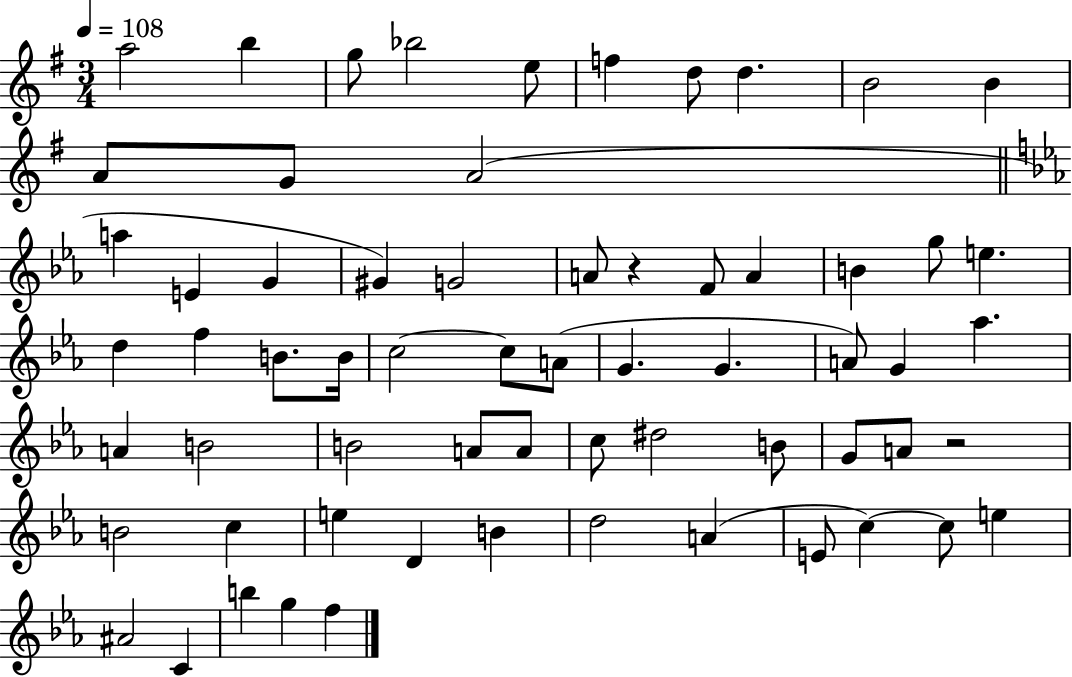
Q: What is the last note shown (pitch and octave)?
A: F5